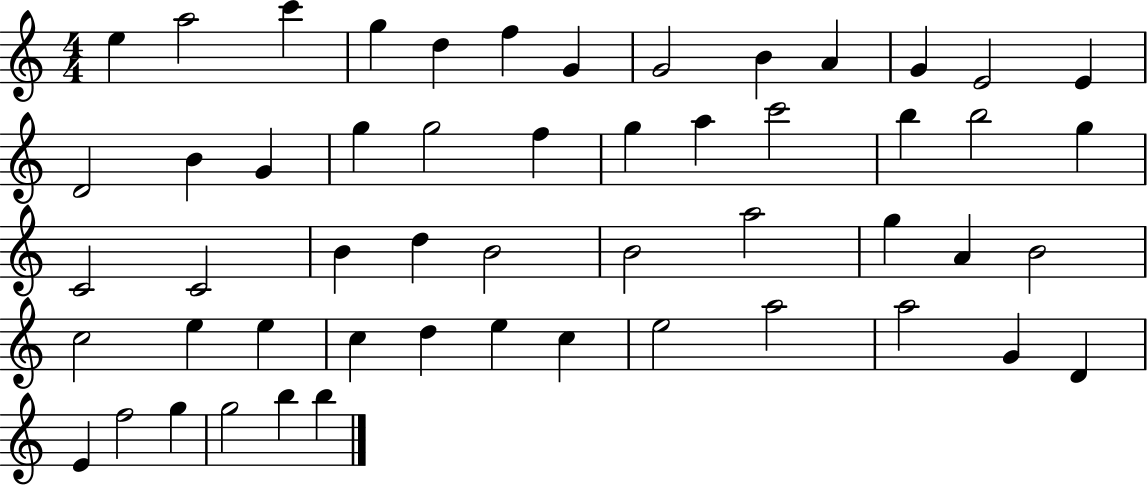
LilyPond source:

{
  \clef treble
  \numericTimeSignature
  \time 4/4
  \key c \major
  e''4 a''2 c'''4 | g''4 d''4 f''4 g'4 | g'2 b'4 a'4 | g'4 e'2 e'4 | \break d'2 b'4 g'4 | g''4 g''2 f''4 | g''4 a''4 c'''2 | b''4 b''2 g''4 | \break c'2 c'2 | b'4 d''4 b'2 | b'2 a''2 | g''4 a'4 b'2 | \break c''2 e''4 e''4 | c''4 d''4 e''4 c''4 | e''2 a''2 | a''2 g'4 d'4 | \break e'4 f''2 g''4 | g''2 b''4 b''4 | \bar "|."
}